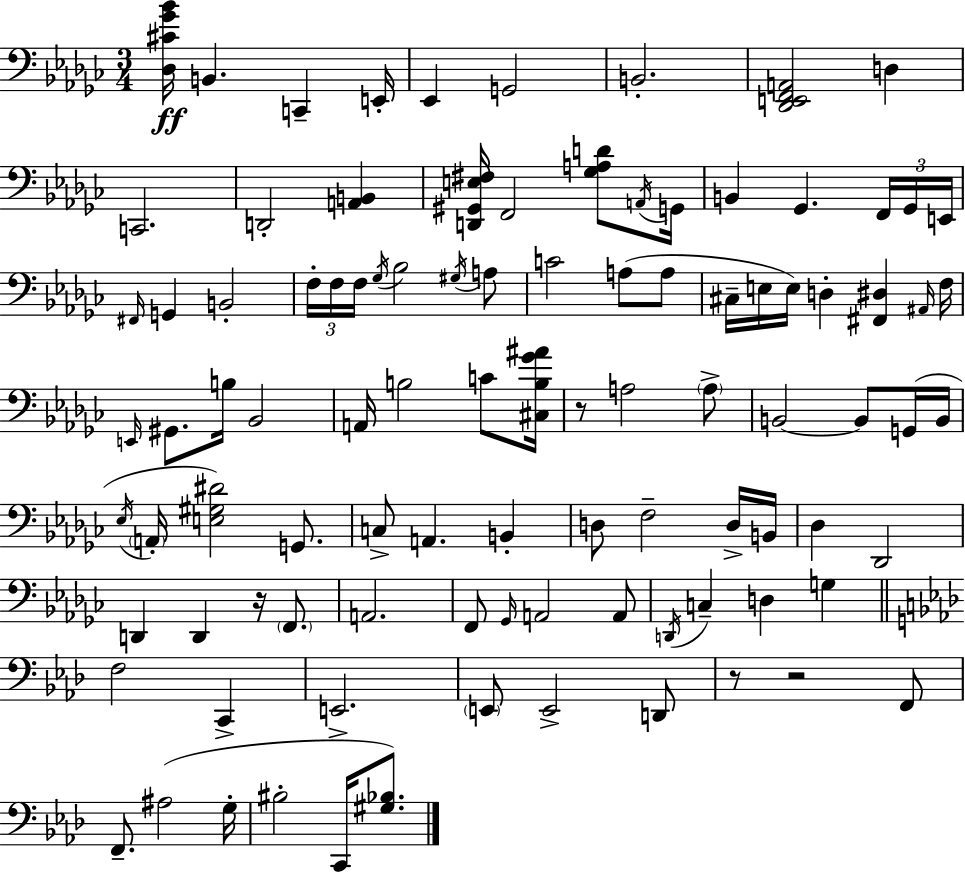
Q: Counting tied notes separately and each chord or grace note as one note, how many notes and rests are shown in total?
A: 98